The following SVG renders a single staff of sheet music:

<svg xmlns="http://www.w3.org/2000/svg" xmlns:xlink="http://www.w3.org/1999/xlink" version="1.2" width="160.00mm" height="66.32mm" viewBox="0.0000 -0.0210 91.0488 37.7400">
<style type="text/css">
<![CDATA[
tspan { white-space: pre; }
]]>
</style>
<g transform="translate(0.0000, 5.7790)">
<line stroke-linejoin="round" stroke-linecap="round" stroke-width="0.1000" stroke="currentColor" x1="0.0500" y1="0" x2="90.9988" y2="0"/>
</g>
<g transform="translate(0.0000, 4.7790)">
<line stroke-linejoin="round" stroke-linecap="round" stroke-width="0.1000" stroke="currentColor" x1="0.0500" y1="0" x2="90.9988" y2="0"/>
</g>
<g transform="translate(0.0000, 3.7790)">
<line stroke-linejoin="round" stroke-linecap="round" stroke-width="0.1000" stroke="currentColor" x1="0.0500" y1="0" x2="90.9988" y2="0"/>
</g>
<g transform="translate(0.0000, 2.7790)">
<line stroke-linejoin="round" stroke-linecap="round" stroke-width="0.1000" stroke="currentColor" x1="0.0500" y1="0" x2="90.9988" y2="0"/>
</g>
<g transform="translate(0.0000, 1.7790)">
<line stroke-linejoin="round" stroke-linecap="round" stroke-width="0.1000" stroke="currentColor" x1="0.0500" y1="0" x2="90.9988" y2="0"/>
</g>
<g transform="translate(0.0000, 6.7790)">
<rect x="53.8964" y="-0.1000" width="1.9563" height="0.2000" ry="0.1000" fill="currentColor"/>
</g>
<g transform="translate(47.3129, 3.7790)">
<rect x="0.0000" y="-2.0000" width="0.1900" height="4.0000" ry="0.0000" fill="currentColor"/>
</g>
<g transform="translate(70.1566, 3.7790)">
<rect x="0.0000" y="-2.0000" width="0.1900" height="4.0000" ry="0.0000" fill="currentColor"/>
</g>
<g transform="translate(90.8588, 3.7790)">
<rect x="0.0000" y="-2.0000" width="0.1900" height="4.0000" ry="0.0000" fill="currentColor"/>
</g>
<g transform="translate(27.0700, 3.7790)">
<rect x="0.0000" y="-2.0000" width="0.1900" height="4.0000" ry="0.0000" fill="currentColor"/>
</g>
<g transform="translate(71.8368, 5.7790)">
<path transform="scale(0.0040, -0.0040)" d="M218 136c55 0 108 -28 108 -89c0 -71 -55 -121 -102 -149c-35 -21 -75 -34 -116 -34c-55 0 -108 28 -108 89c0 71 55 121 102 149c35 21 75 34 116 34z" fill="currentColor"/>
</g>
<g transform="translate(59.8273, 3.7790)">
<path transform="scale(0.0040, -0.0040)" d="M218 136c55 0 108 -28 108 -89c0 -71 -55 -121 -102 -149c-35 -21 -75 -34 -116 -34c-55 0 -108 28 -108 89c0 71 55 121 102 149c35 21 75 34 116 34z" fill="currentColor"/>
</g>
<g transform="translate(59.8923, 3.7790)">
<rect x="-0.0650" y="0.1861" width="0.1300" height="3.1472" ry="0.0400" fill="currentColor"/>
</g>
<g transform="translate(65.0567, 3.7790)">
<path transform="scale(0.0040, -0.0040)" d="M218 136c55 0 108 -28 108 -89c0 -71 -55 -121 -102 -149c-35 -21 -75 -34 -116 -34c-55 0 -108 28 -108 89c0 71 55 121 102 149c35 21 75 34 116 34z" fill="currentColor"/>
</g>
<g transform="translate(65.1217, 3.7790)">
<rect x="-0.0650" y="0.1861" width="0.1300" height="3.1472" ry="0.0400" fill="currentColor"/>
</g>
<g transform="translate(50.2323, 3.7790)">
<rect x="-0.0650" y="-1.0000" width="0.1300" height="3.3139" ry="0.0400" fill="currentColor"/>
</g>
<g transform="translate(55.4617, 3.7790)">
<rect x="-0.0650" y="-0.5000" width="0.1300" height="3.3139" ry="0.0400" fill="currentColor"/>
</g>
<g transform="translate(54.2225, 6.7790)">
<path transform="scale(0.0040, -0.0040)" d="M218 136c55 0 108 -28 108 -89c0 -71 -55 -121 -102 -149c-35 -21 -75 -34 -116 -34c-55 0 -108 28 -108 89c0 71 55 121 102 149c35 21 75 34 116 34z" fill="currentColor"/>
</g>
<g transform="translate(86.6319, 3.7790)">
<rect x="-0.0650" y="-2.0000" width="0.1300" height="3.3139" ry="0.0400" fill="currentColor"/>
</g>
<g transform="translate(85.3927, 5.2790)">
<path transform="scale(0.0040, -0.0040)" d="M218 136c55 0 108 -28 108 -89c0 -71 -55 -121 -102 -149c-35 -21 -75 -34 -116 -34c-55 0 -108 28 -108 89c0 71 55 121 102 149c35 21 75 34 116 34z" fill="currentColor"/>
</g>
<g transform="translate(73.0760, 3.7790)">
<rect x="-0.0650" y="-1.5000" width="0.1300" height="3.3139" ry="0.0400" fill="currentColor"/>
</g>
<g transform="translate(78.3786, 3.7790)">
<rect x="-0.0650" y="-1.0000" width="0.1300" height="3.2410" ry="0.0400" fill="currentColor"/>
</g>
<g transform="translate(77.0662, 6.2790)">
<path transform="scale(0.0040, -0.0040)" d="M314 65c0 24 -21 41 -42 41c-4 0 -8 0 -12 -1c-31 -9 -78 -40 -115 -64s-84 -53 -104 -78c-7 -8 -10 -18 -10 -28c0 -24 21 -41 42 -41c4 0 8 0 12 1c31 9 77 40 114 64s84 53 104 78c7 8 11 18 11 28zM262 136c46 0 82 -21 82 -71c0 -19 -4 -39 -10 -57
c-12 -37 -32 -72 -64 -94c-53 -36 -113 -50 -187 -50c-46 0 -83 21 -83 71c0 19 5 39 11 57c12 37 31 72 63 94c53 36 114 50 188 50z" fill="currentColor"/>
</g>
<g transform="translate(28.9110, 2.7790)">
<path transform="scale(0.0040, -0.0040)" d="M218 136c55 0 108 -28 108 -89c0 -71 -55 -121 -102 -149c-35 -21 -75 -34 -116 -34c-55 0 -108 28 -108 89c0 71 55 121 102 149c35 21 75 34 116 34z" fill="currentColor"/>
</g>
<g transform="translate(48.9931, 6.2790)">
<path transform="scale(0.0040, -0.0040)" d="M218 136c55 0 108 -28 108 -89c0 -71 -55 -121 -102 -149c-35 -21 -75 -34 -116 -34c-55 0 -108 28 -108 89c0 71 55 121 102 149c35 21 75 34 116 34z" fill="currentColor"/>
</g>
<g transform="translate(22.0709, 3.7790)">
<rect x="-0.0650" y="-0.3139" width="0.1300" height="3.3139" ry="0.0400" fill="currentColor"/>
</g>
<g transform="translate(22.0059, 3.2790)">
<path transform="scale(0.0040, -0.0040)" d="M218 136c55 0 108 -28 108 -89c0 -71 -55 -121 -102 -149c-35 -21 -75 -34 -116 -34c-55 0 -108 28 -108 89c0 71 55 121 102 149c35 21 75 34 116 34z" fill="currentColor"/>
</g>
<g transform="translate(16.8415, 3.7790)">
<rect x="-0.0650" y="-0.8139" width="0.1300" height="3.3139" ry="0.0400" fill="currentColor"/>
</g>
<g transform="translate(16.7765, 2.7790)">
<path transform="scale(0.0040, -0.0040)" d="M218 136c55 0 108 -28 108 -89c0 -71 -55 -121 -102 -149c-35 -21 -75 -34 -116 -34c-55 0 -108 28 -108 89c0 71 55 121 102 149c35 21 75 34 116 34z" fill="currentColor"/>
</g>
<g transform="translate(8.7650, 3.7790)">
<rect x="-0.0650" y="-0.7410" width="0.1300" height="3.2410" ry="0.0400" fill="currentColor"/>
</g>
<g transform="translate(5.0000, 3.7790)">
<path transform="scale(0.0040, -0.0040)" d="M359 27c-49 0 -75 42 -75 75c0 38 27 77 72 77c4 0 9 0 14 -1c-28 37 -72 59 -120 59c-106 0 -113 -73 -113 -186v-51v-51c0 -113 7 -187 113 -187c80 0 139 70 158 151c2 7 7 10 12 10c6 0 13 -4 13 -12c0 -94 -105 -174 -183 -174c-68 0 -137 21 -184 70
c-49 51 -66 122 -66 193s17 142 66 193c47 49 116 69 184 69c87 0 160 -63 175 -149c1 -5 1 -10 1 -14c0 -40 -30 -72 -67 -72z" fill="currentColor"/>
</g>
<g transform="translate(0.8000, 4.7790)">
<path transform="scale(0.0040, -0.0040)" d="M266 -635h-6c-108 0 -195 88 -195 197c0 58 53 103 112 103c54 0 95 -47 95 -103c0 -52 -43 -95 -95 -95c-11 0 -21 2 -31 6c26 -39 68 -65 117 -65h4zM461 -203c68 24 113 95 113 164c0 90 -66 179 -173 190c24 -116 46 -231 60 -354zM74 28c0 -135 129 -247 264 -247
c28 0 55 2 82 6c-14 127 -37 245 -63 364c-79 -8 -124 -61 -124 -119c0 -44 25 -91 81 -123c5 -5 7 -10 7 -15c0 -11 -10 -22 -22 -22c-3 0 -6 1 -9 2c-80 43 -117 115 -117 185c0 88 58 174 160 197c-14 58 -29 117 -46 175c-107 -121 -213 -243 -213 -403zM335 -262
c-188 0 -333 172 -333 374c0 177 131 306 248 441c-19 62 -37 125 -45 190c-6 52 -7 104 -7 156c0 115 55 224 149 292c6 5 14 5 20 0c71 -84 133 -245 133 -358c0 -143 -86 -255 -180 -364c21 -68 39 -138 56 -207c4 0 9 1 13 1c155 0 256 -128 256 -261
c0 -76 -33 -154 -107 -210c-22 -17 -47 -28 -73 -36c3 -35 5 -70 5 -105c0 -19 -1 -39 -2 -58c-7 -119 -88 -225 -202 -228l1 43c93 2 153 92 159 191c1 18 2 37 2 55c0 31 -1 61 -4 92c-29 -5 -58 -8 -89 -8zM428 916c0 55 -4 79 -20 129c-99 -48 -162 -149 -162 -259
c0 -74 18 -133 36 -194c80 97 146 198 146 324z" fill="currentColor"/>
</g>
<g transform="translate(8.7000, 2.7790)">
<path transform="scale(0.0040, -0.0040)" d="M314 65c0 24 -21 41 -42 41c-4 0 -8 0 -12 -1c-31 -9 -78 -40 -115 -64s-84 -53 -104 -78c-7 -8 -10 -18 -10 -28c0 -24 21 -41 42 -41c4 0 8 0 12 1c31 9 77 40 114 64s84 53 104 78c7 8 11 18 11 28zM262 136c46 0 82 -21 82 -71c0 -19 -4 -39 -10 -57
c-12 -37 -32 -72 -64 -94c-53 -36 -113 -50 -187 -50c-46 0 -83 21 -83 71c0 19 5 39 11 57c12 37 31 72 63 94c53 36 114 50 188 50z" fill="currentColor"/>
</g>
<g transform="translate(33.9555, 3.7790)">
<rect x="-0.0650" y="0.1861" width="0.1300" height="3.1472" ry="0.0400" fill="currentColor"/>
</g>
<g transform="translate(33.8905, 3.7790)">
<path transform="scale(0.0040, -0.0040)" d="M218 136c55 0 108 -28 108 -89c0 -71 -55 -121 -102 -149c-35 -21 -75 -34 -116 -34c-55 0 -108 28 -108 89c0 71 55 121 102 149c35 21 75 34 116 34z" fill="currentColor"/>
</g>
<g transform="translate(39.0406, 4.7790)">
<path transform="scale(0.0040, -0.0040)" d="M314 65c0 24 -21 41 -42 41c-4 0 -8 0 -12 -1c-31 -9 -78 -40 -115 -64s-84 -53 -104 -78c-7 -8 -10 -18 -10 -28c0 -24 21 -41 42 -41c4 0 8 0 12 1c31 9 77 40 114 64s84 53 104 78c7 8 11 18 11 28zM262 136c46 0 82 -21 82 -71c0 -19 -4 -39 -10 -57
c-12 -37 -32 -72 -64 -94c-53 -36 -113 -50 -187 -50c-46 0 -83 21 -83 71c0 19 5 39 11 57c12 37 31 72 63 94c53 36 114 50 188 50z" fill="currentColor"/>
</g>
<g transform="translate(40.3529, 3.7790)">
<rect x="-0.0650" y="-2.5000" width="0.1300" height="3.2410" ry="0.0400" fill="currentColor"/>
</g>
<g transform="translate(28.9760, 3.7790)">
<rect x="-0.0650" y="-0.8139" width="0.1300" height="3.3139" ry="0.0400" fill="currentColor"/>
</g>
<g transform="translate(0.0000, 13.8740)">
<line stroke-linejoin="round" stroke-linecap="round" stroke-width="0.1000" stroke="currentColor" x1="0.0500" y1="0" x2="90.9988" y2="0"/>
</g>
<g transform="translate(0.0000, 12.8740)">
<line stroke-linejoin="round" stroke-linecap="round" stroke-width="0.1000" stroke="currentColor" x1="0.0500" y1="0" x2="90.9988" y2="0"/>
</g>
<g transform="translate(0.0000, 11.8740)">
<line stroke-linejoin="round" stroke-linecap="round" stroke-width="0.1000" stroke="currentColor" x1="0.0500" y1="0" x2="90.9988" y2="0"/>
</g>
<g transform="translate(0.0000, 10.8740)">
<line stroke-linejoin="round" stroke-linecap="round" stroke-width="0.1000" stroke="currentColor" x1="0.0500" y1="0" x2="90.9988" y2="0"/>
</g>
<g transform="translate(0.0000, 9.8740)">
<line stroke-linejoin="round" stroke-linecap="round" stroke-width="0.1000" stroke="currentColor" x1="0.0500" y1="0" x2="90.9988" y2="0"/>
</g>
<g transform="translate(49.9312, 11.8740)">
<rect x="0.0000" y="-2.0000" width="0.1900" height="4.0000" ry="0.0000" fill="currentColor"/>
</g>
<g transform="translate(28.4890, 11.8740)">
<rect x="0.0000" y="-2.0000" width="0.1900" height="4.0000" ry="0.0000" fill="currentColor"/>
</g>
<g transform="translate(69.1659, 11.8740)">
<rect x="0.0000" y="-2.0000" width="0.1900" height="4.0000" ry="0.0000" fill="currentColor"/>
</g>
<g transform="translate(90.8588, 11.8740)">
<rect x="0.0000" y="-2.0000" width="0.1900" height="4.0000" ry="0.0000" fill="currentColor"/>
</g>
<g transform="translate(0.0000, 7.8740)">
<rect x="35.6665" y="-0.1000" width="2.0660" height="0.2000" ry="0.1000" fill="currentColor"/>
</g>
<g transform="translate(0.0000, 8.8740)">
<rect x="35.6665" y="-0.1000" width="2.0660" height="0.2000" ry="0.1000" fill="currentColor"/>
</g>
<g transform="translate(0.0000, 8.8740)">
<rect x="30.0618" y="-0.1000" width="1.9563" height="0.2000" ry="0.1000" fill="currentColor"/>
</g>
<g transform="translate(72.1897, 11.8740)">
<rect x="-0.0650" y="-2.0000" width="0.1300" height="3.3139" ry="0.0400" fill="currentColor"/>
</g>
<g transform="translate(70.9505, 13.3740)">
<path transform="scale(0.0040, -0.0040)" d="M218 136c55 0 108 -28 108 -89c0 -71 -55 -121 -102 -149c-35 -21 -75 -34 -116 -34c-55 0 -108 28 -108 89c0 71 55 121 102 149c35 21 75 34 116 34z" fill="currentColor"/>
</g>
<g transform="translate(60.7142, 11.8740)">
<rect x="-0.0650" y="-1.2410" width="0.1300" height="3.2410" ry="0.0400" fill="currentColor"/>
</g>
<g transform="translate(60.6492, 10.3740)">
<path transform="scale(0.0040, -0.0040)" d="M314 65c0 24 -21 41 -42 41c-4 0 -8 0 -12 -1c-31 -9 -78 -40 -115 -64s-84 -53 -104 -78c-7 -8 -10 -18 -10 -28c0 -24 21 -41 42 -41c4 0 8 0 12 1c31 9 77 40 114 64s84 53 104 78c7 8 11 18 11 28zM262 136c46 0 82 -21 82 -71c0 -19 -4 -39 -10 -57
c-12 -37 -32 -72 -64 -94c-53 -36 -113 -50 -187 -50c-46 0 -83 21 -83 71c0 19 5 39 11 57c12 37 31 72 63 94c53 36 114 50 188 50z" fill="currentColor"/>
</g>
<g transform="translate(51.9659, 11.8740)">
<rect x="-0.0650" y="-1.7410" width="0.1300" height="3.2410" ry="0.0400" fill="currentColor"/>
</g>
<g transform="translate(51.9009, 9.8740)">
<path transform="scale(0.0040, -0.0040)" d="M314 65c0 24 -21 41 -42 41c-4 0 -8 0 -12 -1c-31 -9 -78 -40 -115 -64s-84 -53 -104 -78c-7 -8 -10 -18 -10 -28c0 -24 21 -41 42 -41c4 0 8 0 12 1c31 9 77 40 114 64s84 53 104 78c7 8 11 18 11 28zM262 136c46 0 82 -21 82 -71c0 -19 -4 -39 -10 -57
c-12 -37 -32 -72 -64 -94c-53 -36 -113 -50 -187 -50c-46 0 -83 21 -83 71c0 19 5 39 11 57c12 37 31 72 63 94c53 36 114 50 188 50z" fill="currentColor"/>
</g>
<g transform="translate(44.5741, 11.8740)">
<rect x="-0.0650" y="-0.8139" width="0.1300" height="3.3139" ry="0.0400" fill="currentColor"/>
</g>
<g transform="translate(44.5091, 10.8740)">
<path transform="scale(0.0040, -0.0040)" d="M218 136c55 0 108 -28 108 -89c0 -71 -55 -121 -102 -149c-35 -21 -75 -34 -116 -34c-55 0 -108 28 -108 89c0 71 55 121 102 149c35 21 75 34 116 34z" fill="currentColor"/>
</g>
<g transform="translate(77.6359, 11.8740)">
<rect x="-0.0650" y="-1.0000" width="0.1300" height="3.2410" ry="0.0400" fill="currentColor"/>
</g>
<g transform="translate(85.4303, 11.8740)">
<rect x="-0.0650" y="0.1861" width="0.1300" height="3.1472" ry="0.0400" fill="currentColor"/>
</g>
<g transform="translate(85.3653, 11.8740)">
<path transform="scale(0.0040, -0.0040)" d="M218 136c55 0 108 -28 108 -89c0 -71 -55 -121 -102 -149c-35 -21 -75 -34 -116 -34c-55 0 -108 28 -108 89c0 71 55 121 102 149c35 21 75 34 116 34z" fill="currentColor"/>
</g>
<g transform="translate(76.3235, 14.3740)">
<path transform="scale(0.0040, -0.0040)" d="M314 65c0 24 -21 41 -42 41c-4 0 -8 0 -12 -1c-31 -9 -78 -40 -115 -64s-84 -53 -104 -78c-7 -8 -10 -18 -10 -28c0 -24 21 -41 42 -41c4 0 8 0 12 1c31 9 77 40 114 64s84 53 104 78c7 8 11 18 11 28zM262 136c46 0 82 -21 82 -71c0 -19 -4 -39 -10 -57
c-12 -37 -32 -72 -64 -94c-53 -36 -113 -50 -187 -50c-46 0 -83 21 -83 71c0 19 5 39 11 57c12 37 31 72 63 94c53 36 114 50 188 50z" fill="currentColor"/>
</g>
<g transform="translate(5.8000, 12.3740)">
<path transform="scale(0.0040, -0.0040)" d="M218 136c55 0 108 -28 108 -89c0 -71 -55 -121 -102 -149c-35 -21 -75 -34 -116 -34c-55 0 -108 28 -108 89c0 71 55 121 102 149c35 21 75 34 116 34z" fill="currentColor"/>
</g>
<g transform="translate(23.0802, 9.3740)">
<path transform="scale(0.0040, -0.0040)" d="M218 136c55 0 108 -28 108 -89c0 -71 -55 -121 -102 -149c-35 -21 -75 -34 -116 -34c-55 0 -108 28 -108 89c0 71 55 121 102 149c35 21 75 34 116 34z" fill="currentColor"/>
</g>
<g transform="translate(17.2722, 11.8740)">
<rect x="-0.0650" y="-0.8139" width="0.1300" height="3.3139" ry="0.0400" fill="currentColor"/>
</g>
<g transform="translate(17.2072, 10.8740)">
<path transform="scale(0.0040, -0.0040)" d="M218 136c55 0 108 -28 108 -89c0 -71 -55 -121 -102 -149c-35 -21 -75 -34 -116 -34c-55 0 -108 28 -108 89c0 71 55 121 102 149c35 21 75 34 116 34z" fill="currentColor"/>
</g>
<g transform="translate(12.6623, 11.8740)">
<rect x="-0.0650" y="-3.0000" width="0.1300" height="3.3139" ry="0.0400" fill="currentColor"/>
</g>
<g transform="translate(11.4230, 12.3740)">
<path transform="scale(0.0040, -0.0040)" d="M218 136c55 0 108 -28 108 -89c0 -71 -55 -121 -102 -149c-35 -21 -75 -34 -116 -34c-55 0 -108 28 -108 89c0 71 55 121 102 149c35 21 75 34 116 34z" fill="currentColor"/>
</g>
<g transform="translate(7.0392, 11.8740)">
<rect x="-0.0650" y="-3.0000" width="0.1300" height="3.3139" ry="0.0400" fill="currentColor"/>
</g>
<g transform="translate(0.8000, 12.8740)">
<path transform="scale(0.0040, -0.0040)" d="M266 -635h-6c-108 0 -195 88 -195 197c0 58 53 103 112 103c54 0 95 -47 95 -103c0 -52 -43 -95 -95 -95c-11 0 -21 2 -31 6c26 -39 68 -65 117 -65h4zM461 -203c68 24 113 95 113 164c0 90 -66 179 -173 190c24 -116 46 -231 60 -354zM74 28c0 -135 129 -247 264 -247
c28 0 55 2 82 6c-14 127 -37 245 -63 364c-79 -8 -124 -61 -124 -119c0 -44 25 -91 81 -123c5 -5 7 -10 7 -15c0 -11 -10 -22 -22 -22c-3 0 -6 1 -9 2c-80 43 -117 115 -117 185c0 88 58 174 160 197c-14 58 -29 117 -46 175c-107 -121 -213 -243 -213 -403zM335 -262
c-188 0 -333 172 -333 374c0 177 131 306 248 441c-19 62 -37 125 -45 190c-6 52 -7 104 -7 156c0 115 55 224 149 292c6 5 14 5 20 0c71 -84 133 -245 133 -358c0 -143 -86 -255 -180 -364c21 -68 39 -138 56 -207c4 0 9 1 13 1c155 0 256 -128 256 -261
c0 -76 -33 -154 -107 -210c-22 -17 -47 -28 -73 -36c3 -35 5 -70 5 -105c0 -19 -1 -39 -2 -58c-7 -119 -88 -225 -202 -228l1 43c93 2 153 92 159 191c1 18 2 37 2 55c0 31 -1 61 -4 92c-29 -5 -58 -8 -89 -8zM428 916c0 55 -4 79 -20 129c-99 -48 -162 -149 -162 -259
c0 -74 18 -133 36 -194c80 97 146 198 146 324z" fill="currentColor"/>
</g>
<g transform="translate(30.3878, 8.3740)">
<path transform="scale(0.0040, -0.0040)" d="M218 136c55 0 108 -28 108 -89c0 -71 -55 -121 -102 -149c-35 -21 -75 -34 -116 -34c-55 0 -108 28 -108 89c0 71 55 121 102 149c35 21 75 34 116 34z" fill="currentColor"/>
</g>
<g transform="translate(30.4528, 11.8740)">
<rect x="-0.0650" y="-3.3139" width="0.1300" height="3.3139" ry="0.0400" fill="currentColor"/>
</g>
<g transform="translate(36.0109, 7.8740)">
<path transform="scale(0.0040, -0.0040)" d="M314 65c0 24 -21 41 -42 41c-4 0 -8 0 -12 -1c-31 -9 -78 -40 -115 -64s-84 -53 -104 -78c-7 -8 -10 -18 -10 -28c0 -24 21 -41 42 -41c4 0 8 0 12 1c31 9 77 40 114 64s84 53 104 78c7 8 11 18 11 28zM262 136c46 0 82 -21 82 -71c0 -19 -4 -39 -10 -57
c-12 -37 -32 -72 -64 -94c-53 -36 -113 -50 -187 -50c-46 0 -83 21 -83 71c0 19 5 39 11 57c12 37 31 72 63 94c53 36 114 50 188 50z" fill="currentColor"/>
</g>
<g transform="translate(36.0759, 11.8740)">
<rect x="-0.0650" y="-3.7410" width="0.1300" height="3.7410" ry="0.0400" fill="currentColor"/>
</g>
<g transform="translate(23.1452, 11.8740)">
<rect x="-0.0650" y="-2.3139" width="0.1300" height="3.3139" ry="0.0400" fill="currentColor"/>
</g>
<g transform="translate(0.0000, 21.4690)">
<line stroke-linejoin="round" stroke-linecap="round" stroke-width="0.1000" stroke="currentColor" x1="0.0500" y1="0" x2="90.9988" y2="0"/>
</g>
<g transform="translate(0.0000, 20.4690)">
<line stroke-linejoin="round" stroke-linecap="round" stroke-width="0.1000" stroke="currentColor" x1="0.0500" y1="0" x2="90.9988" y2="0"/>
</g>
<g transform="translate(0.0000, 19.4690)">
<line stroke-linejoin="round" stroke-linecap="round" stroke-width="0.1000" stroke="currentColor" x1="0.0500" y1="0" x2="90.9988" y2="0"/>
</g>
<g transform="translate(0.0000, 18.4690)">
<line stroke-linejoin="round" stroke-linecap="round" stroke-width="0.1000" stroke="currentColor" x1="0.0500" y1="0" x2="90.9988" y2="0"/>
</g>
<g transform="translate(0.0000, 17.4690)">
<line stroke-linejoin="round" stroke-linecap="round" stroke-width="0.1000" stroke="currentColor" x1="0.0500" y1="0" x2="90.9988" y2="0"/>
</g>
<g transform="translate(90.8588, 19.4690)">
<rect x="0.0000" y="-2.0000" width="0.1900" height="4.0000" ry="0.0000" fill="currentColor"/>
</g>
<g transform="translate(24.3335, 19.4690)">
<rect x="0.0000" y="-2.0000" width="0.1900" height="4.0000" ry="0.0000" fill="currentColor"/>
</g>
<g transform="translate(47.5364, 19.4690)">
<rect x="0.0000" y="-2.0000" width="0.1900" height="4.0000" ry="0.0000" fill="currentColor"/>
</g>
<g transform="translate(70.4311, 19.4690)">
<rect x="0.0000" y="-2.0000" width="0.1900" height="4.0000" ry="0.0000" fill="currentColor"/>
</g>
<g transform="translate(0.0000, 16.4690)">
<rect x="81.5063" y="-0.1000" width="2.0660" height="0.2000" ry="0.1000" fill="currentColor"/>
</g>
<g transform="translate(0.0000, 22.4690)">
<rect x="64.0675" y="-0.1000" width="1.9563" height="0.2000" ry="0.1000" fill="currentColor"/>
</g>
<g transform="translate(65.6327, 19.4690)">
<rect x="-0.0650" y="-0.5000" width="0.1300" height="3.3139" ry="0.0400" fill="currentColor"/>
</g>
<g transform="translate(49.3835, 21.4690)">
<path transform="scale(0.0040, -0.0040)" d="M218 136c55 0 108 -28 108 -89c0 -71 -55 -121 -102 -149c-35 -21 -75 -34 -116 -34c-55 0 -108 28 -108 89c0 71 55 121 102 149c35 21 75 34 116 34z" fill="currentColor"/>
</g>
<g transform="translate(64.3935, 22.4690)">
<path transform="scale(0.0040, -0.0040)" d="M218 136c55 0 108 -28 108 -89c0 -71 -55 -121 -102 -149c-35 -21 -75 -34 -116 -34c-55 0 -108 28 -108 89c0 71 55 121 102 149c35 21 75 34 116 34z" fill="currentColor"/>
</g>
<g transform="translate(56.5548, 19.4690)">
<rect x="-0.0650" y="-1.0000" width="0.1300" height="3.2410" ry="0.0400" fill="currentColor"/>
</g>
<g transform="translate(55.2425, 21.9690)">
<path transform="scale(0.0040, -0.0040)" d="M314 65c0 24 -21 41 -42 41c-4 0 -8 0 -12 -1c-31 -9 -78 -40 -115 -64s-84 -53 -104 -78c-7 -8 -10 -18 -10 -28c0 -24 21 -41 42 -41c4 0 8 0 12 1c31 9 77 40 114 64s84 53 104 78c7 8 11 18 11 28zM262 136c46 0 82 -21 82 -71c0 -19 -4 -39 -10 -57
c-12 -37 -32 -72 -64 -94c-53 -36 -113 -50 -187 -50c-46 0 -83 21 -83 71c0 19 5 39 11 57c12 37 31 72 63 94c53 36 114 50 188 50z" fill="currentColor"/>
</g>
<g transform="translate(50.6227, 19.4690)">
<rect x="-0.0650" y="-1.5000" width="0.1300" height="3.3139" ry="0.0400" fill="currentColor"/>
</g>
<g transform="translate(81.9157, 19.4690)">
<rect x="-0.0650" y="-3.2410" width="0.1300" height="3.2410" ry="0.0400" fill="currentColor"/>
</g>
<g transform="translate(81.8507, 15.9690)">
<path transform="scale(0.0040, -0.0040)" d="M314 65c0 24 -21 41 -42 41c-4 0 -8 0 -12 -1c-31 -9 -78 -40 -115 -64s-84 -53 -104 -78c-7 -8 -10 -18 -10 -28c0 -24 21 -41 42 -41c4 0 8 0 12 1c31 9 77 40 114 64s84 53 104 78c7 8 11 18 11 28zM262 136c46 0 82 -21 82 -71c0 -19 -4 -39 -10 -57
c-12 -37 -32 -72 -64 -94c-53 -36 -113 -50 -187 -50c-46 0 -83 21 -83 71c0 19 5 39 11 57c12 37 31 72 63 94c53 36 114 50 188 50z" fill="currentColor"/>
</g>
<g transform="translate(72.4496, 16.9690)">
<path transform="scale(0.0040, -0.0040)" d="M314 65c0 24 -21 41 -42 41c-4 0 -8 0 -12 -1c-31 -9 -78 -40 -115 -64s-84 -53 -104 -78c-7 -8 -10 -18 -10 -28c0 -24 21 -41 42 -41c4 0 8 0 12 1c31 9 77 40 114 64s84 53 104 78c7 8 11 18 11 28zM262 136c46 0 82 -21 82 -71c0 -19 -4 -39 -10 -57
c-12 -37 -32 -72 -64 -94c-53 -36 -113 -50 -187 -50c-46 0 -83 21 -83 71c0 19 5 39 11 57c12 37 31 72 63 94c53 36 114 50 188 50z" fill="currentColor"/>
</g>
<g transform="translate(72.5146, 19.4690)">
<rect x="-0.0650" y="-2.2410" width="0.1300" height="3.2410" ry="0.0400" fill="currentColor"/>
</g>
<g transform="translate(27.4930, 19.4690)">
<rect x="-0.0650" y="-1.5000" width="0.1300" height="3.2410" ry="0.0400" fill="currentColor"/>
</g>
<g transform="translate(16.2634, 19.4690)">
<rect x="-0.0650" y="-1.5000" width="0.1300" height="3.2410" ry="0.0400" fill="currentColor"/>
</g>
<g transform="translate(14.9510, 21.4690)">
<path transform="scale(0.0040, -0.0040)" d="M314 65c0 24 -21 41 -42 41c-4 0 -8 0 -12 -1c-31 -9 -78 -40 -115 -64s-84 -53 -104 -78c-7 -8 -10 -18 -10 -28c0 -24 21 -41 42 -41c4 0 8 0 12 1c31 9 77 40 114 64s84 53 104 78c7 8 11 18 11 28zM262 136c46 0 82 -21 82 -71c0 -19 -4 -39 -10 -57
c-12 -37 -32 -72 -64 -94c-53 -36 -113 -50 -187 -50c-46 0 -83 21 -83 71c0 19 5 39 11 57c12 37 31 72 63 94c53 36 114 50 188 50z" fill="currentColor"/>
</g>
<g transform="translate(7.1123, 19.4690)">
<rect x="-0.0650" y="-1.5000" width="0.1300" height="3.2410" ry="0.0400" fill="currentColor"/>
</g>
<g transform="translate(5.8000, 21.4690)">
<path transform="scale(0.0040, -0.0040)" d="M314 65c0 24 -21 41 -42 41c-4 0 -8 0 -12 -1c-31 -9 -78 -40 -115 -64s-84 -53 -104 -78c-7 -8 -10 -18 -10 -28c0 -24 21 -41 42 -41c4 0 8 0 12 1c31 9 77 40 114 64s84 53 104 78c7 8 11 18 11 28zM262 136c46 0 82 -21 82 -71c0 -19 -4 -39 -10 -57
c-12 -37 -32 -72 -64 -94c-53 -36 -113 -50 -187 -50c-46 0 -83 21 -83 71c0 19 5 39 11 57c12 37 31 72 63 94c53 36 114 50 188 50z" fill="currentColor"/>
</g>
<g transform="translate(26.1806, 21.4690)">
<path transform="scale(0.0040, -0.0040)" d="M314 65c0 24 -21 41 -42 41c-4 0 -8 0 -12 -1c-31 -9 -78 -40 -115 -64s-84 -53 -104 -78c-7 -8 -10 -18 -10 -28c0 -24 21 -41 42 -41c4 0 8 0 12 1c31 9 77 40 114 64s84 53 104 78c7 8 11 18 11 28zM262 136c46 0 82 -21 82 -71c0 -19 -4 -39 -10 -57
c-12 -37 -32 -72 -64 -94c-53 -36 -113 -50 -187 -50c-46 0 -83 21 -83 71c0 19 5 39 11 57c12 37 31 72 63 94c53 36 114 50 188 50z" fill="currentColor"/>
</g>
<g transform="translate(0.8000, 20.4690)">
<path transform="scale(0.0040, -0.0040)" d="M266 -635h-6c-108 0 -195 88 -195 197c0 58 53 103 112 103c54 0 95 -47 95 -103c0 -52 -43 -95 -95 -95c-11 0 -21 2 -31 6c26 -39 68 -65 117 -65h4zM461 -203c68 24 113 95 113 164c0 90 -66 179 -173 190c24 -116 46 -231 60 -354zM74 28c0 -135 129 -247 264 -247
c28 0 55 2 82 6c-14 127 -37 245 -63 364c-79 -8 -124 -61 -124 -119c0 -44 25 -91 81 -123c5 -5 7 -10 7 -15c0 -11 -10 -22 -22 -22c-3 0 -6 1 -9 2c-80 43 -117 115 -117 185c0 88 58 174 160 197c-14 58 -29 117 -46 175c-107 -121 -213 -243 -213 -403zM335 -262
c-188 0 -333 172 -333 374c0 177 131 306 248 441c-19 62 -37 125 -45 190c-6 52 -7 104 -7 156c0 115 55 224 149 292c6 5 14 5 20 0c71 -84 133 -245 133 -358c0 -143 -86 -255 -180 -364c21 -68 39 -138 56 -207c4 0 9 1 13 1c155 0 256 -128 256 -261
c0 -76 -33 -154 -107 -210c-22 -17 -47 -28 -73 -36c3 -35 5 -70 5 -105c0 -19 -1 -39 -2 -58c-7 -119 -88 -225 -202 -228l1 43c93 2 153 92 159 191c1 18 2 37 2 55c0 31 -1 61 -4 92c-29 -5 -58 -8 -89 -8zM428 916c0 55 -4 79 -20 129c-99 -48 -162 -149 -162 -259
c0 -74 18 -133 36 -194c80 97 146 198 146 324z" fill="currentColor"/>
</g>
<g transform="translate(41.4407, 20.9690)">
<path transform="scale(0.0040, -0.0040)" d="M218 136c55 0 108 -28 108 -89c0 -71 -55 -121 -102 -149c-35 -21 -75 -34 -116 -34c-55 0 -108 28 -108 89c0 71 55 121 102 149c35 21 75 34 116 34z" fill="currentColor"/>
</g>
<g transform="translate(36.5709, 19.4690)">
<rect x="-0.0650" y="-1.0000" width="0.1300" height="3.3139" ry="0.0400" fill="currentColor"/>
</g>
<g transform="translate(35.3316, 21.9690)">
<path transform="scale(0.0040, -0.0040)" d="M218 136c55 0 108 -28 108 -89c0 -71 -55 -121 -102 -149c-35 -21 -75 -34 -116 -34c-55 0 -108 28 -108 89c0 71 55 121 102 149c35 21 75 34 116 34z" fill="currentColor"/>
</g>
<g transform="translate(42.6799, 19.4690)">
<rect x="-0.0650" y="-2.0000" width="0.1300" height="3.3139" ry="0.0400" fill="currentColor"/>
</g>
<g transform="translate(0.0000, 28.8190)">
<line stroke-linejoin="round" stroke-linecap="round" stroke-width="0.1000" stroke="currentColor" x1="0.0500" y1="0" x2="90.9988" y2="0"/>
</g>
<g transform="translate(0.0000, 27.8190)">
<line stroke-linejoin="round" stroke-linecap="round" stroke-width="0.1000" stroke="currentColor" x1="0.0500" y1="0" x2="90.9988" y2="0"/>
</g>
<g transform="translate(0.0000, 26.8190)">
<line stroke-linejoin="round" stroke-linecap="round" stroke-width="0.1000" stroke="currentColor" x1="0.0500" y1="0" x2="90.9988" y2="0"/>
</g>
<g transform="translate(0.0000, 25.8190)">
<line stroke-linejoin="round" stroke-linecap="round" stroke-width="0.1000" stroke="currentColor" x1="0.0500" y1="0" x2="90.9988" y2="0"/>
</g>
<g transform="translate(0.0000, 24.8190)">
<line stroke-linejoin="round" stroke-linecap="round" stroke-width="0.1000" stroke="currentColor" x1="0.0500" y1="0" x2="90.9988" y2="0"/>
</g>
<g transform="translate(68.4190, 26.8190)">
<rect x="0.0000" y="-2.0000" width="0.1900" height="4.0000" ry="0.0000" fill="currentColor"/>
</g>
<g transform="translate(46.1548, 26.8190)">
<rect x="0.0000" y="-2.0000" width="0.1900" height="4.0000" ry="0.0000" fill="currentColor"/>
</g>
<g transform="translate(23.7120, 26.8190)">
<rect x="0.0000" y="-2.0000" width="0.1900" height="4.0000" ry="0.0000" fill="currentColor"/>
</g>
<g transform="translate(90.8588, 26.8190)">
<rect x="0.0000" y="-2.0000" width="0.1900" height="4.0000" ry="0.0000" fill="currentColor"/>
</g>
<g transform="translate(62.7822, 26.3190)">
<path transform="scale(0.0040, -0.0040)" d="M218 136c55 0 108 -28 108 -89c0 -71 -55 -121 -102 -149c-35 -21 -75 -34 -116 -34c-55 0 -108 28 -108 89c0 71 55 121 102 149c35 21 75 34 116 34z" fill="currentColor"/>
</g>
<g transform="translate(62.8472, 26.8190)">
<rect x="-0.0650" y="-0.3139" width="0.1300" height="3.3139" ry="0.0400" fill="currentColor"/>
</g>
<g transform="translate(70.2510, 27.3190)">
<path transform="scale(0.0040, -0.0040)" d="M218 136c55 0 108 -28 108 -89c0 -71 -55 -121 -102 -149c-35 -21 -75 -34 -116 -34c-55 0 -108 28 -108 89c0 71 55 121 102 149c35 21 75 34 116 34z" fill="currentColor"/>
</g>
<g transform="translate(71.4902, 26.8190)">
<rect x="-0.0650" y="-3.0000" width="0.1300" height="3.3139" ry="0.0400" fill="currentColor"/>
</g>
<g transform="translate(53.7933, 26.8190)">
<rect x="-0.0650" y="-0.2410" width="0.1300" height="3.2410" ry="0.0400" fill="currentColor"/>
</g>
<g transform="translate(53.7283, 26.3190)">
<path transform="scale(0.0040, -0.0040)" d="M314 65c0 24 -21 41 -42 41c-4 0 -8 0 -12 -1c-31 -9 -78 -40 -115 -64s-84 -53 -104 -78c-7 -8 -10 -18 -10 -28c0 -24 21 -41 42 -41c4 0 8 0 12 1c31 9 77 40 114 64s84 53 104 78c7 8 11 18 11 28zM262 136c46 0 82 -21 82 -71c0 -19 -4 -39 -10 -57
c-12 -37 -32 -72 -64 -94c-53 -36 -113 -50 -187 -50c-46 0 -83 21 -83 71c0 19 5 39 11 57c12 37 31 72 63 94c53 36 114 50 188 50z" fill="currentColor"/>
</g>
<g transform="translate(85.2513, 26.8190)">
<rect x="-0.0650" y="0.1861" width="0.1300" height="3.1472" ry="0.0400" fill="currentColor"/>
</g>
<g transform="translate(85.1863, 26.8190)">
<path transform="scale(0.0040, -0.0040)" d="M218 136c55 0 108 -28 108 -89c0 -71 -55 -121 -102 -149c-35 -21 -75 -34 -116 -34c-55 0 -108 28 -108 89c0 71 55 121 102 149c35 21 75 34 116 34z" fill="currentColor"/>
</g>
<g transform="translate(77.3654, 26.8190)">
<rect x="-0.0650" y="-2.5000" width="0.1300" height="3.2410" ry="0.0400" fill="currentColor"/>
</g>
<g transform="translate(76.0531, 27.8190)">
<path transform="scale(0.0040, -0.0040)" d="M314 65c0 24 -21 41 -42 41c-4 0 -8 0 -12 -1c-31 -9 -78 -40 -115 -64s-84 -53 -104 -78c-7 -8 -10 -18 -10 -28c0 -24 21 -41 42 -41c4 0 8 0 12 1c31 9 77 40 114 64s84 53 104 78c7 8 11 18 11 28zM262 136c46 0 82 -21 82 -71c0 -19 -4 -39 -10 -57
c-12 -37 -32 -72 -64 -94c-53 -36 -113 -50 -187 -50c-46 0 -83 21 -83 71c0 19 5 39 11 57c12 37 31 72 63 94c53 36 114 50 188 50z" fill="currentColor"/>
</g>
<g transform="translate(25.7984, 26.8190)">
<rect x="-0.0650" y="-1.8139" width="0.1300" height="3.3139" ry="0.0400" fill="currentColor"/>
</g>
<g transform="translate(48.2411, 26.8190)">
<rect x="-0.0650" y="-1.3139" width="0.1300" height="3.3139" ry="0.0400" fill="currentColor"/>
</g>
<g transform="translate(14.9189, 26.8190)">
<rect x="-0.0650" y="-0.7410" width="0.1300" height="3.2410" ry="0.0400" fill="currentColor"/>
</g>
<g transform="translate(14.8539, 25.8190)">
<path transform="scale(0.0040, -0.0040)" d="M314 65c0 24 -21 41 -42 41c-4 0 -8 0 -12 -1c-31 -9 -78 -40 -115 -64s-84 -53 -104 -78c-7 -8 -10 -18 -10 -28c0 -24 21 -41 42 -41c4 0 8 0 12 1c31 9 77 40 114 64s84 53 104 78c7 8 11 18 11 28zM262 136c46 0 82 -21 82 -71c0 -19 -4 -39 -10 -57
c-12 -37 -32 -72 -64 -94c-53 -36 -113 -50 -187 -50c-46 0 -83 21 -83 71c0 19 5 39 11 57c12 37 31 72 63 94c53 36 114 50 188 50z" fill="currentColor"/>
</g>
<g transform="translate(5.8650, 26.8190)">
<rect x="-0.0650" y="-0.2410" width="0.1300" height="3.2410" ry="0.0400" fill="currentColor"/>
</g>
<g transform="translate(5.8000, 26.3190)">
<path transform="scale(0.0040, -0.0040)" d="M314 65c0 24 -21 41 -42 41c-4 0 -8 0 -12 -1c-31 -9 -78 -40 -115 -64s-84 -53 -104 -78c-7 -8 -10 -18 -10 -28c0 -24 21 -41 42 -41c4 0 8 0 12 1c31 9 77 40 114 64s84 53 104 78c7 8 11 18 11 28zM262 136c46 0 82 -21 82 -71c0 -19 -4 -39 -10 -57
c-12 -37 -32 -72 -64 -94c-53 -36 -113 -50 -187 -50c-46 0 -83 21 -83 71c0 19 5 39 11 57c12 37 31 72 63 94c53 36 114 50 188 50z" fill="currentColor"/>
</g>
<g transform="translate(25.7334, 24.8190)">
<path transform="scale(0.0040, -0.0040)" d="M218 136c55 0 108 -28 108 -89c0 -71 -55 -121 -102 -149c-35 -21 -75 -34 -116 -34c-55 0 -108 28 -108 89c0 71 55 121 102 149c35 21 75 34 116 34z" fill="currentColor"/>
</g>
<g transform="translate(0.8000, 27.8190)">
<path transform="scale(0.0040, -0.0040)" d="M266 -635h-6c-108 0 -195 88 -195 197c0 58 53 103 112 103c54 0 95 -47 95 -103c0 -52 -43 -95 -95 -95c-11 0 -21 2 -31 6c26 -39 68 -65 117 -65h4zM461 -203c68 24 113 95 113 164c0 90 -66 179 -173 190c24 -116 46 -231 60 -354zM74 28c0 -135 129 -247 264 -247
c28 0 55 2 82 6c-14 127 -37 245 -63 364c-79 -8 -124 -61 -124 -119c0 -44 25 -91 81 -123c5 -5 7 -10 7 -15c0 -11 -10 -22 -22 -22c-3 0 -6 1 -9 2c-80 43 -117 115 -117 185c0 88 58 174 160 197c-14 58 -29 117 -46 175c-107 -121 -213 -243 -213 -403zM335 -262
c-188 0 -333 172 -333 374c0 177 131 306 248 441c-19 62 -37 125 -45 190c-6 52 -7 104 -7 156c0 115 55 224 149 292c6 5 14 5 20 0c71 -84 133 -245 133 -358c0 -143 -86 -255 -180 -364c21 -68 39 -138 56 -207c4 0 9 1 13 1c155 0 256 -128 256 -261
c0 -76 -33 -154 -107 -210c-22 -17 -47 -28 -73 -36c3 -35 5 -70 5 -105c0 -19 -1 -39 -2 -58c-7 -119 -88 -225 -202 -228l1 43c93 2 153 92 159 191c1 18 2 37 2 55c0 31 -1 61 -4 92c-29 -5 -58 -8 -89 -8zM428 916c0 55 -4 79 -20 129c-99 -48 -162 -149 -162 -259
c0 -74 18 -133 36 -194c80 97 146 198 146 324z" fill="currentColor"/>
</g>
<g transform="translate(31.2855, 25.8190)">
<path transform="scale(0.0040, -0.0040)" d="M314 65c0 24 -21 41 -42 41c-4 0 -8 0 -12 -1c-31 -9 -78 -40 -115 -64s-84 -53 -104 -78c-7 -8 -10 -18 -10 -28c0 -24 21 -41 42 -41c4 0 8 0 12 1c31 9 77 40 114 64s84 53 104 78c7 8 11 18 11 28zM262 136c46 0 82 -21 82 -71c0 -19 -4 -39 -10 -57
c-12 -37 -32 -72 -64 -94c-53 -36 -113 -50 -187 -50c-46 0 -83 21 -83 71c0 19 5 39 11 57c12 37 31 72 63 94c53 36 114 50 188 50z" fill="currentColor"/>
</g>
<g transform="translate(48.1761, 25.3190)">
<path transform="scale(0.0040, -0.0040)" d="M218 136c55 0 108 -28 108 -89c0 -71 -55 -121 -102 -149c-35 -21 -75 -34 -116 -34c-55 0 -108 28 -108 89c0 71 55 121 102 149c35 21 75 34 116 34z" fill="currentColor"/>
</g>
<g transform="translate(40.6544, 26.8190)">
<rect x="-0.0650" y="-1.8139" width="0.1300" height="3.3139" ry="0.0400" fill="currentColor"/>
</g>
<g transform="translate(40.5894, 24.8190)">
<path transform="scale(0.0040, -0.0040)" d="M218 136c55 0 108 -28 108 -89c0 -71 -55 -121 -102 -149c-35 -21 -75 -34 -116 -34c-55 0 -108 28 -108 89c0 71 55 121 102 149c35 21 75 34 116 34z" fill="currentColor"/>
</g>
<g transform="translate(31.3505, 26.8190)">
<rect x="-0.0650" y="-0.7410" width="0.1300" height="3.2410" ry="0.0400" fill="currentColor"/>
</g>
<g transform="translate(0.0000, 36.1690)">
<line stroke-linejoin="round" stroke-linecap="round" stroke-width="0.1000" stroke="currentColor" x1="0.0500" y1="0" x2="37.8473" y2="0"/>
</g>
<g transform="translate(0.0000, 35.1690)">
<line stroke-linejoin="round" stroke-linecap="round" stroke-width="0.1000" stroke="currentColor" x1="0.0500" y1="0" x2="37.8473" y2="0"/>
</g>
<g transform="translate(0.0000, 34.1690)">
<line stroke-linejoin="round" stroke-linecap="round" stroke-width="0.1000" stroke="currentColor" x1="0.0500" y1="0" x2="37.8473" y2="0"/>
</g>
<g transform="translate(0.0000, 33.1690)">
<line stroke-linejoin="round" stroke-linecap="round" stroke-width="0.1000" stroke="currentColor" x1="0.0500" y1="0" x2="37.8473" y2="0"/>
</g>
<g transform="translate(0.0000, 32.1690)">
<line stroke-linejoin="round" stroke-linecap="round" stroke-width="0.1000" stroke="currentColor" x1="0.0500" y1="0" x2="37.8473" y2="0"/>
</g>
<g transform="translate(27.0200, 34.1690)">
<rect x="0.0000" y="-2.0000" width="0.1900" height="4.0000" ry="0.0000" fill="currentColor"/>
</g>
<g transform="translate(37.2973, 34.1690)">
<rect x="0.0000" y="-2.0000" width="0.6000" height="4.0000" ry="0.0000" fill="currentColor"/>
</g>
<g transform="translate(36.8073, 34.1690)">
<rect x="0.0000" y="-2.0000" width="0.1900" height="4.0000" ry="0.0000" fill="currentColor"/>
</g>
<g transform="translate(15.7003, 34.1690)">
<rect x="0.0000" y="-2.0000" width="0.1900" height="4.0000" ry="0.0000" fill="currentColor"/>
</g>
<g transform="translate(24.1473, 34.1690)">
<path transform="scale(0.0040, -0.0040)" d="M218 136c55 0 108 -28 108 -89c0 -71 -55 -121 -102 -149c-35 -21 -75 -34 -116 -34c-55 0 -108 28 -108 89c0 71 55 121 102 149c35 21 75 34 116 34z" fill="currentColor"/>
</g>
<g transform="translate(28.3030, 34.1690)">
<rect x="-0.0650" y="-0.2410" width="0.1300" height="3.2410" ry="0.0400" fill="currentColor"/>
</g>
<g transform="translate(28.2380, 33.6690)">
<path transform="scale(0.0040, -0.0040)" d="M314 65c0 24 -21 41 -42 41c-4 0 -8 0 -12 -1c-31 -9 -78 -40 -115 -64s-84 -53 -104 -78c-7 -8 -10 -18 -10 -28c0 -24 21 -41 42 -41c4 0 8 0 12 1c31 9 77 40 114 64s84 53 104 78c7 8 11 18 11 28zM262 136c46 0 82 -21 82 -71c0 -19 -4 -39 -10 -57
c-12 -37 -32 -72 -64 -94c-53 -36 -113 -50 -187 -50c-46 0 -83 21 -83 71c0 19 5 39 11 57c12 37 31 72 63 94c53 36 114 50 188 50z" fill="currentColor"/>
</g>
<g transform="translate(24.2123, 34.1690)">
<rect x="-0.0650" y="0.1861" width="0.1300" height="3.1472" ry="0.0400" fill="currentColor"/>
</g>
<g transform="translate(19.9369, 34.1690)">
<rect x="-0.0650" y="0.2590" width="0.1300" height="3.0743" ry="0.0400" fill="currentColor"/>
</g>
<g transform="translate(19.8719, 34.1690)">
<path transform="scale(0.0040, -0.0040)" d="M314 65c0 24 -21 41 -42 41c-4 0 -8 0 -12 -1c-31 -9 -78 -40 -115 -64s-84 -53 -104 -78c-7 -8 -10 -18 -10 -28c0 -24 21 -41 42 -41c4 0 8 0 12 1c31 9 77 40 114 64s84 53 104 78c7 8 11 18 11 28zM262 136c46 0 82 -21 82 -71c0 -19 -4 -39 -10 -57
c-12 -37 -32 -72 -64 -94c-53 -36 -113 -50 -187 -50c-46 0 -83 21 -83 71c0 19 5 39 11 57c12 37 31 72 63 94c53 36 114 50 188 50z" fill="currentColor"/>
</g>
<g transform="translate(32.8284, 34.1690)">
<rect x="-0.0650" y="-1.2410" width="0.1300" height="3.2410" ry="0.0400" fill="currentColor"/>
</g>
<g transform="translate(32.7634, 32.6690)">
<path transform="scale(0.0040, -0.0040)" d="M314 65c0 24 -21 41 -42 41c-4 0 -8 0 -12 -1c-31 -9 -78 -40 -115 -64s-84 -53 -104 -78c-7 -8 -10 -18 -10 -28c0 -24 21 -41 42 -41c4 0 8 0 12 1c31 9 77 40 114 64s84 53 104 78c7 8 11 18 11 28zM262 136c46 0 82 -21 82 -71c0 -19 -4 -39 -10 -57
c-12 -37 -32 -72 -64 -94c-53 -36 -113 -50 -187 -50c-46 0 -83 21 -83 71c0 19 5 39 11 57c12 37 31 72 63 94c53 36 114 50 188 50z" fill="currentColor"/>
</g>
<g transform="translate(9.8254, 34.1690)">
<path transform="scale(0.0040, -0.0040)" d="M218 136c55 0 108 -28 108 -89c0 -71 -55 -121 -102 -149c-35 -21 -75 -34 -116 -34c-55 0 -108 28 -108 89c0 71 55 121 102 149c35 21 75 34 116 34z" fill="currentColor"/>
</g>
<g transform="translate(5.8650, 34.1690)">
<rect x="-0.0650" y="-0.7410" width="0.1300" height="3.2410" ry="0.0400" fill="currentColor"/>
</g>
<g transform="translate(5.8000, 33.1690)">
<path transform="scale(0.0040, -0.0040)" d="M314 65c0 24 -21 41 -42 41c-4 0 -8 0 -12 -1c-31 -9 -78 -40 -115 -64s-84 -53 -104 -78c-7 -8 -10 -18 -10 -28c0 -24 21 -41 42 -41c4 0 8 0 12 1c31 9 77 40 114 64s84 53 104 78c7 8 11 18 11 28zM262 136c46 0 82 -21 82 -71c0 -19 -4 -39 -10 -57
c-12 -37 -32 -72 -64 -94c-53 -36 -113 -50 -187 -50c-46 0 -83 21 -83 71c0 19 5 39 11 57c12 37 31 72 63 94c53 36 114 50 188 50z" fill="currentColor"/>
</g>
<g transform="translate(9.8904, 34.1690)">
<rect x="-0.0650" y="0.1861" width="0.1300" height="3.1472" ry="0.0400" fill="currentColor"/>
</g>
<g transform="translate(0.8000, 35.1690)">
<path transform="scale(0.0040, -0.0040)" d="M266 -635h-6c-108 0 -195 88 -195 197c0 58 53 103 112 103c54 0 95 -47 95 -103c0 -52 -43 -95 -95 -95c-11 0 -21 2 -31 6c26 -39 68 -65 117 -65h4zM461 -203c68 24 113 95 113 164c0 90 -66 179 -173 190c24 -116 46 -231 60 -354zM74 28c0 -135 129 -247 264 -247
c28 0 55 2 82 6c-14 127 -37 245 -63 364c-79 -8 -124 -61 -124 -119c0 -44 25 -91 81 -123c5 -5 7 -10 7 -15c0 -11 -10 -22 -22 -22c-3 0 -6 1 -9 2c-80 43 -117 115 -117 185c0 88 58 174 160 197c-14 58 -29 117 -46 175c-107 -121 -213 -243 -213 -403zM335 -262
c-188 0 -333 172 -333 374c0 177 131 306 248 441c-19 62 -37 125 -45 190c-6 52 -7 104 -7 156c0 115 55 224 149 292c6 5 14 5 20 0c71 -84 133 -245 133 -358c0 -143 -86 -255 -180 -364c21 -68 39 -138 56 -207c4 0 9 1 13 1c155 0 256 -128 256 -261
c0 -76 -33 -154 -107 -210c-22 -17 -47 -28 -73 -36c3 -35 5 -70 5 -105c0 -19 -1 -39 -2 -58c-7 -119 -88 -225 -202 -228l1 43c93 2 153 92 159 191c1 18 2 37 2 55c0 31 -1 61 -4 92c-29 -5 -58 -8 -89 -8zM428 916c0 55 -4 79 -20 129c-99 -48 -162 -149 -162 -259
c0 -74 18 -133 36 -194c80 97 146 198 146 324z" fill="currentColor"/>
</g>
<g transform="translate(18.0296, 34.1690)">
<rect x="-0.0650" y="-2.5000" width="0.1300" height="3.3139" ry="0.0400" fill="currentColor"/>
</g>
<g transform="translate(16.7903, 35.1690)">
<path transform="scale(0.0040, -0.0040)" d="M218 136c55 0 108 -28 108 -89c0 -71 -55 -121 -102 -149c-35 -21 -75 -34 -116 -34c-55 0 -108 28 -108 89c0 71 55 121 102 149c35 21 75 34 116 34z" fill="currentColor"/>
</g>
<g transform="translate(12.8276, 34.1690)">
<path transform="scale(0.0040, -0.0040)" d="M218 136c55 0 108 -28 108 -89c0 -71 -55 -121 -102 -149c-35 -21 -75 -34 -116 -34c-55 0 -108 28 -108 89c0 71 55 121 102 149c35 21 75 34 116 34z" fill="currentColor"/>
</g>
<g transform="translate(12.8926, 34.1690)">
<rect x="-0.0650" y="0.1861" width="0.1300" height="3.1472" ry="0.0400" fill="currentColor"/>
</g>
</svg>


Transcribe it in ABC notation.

X:1
T:
M:C
L:1/8
K:C
d4 d2 c2 | d2 B2 G4 | D2 C2 B2 B2 | E2 D4 F2 |
A2 A2 d2 g2 | b2 c'4 d2 | f4 e4 | F2 D4 B2 |
E4 E4 | E4 D2 F2 | E2 D4 C2 | g4 b4 |
c4 d4 | f2 d4 f2 | e2 c4 c2 | A2 G4 B2 |
d4 B2 B2 | G2 B4 B2 | c4 e4 |]